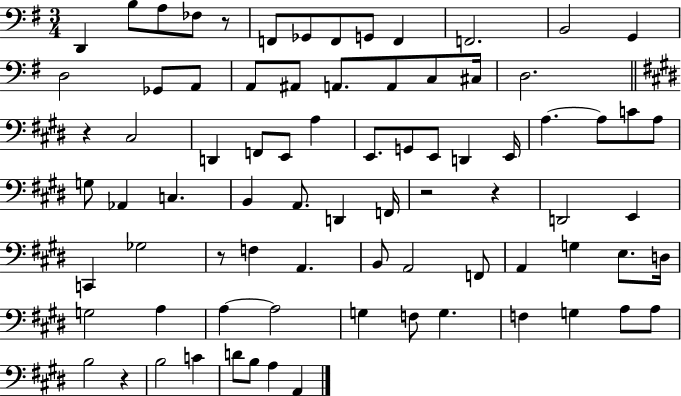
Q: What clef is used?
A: bass